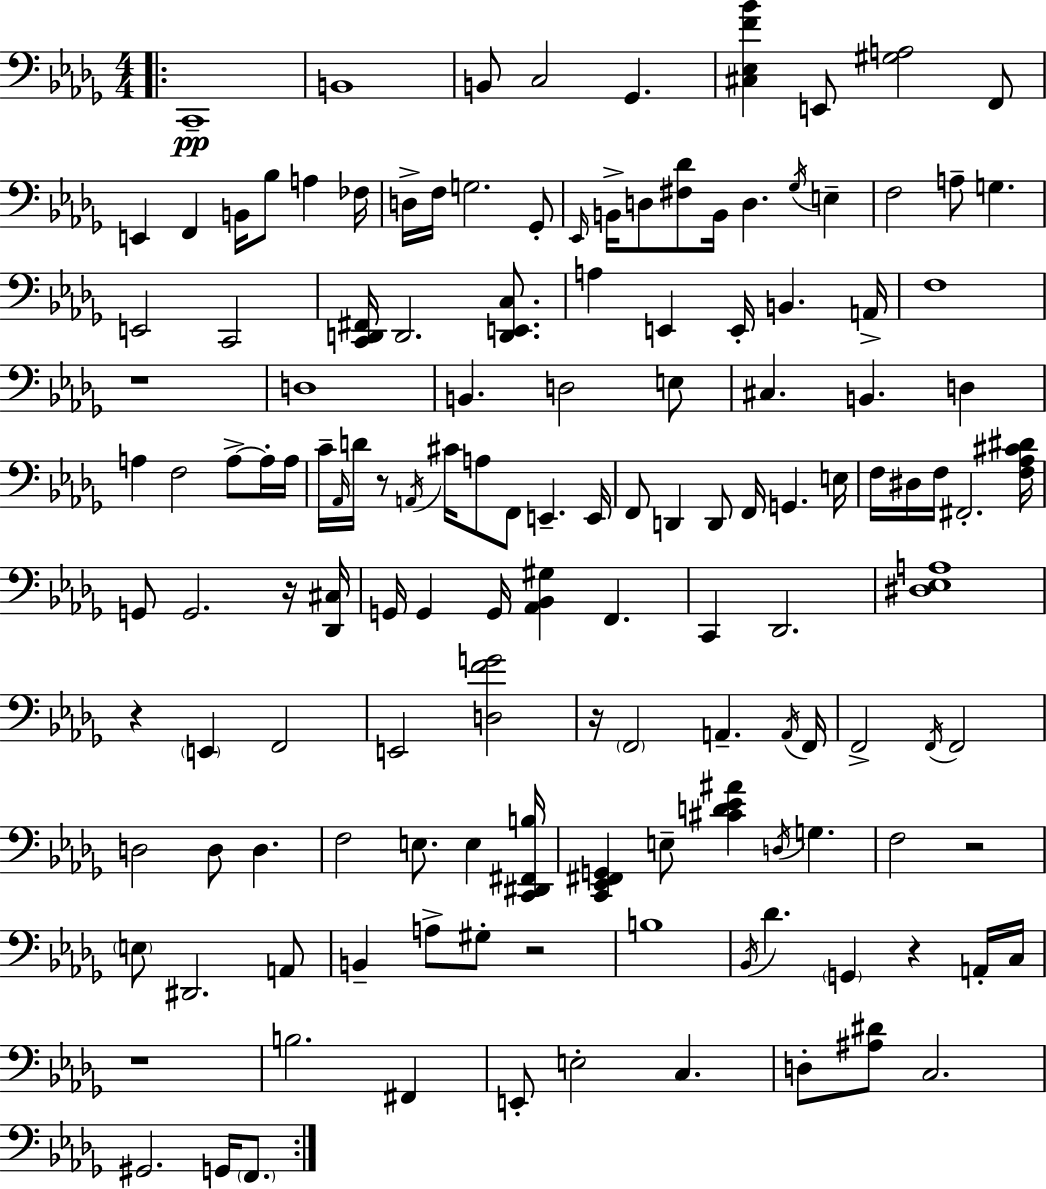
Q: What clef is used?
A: bass